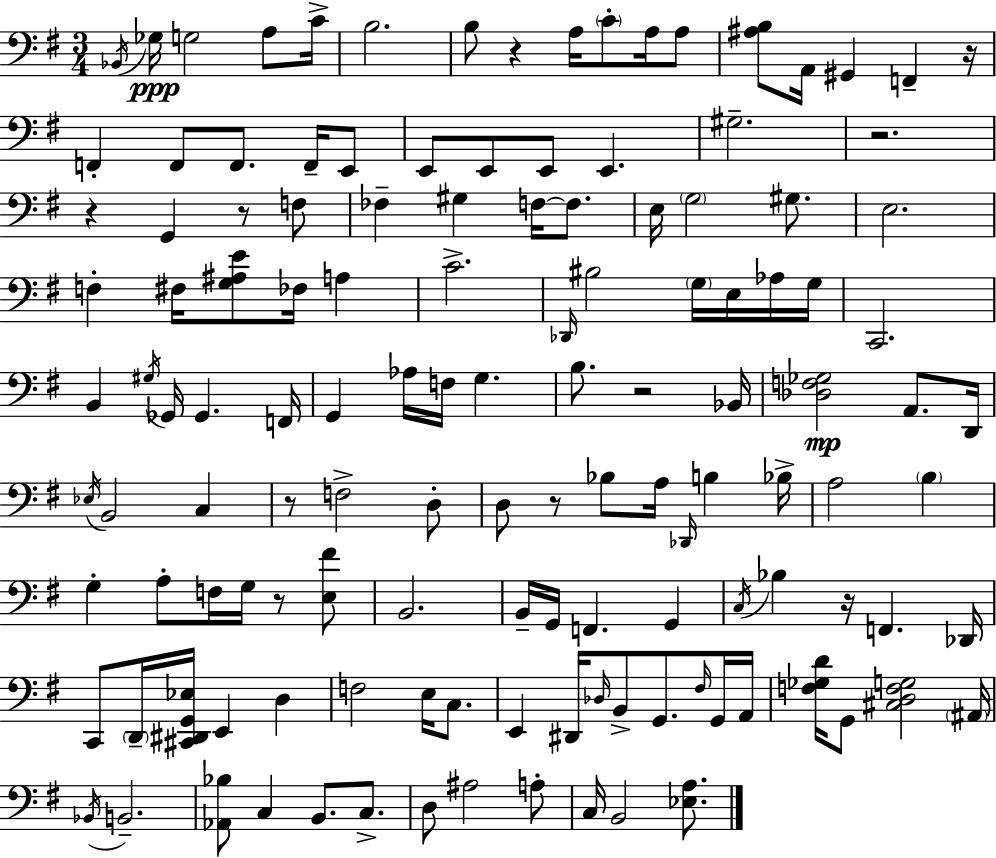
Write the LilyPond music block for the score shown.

{
  \clef bass
  \numericTimeSignature
  \time 3/4
  \key g \major
  \acciaccatura { bes,16 }\ppp ges16 g2 a8 c'16-> | b2. | b8 r4 a16 \parenthesize c'8-. a16 a8 | <ais b>8 a,16 gis,4 f,4-- r16 | \break f,4-. f,8 f,8. f,16-- e,8 | e,8 e,8 e,8 e,4. | gis2.-- | r2. | \break r4 g,4 r8 f8 | fes4-- gis4 f16~ f8. | e16 \parenthesize g2 gis8. | e2. | \break f4-. fis16 <g ais e'>8 fes16 a4 | c'2.-> | \grace { des,16 } bis2 \parenthesize g16 e16 aes16 g16 | c,2. | \break b,4 \acciaccatura { gis16 } ges,16 ges,4. f,16 | g,4 aes16 f16 g4. | b8. r2 bes,16 | <des f ges>2\mp a,8. d,16 | \break \acciaccatura { ees16 } b,2 c4 | r8 f2-> d8-. | d8 r8 bes8 a16 \grace { des,16 } b4 bes16-> | a2 \parenthesize b4 | \break g4-. a8-. f16 g16 r8 <e fis'>8 | b,2. | b,16-- g,16 f,4. g,4 | \acciaccatura { c16 } bes4 r16 f,4. des,16 | \break c,8 \parenthesize d,16-- <cis, dis, g, ees>16 e,4 d4 | f2 e16 c8. | e,4 dis,16 \grace { des16 } b,8-> g,8. \grace { fis16 } g,16 a,16 | <f ges d'>16 g,8 <cis d f g>2 \parenthesize ais,16 | \break \acciaccatura { bes,16 } b,2.-- | <aes, bes>8 c4 b,8. c8.-> | d8 ais2 a8-. | c16 b,2 <ees a>8. | \break \bar "|."
}